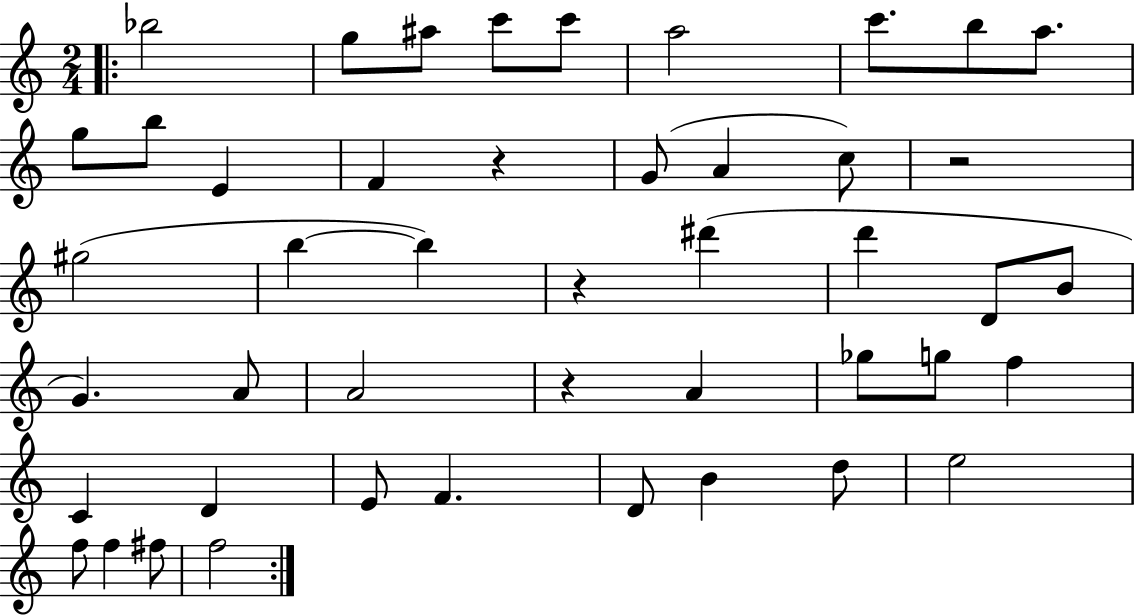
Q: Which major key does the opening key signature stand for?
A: C major